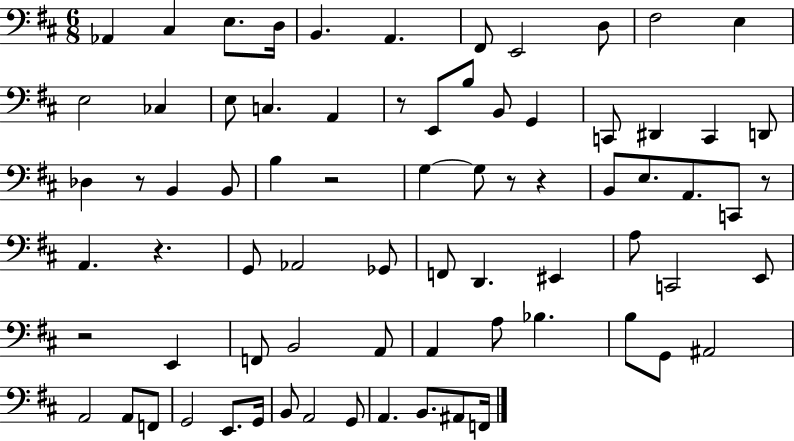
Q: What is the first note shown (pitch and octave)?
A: Ab2